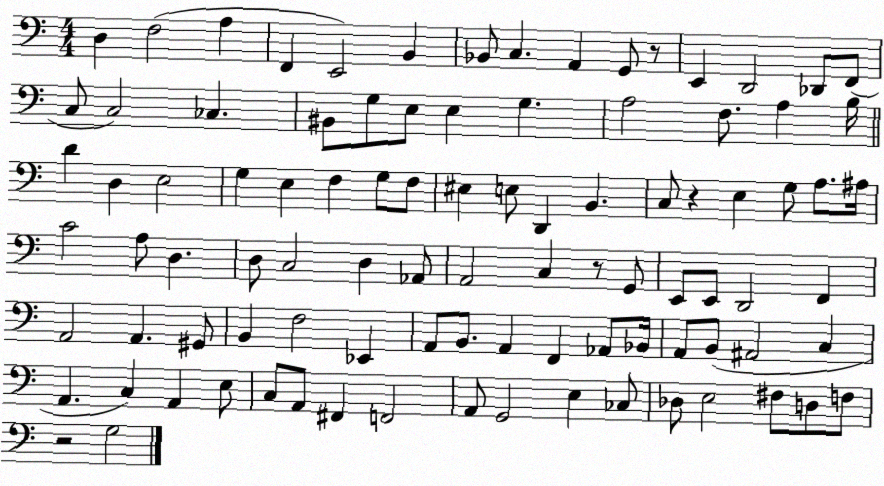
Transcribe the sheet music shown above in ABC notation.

X:1
T:
M:4/4
L:1/8
K:C clef=bass
D,2 (F,4 A,2 | F,,2 E,,4) B,,2 | _B,, C,3 A,,2 G,, z | E,,2 D,,4 _D,, (F,, |
C, C,4) _C,3 | ^B,, G, E, E,2 G,3 | A,4 F,3/2 A,2 B,/2 ||
K:Am clef=bass
D2 D,2 E,4 | G,2 E,2 F,2 G, F, | ^E,2 =E, D,,2 B,,3 | C, z2 E,2 G, A,3/2 ^A,/2 |
C4 A, D,3 | D, C,4 D,2 _A,, | A,,4 C,2 z G,, | E,, E,, D,,4 F,,2 |
A,,4 A,,3 ^G,, | B,,2 F,4 _E,,2 | A,, B,,3/2 A,,2 F,,2 _A,, _B,,/2 | A,, (B,, ^A,,4 C,2 |
A,,3 C,2) A,,2 E, | C, A,, ^F,,2 =F,,4 | A,, G,,4 E,2 _C, | _D, E,4 ^F, =D, =F, |
z4 G,4 |]